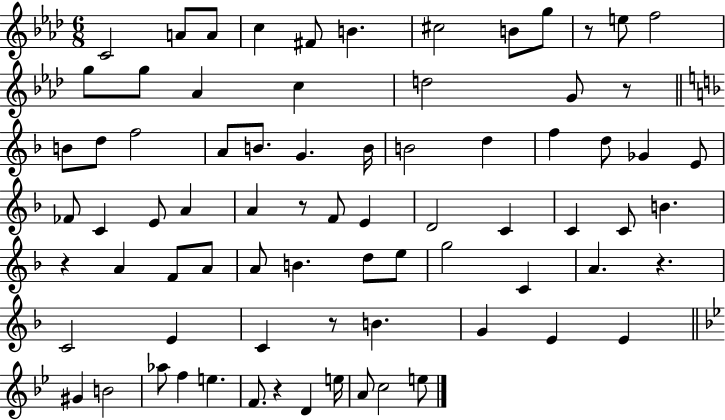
C4/h A4/e A4/e C5/q F#4/e B4/q. C#5/h B4/e G5/e R/e E5/e F5/h G5/e G5/e Ab4/q C5/q D5/h G4/e R/e B4/e D5/e F5/h A4/e B4/e. G4/q. B4/s B4/h D5/q F5/q D5/e Gb4/q E4/e Fb4/e C4/q E4/e A4/q A4/q R/e F4/e E4/q D4/h C4/q C4/q C4/e B4/q. R/q A4/q F4/e A4/e A4/e B4/q. D5/e E5/e G5/h C4/q A4/q. R/q. C4/h E4/q C4/q R/e B4/q. G4/q E4/q E4/q G#4/q B4/h Ab5/e F5/q E5/q. F4/e. R/q D4/q E5/s A4/e C5/h E5/e